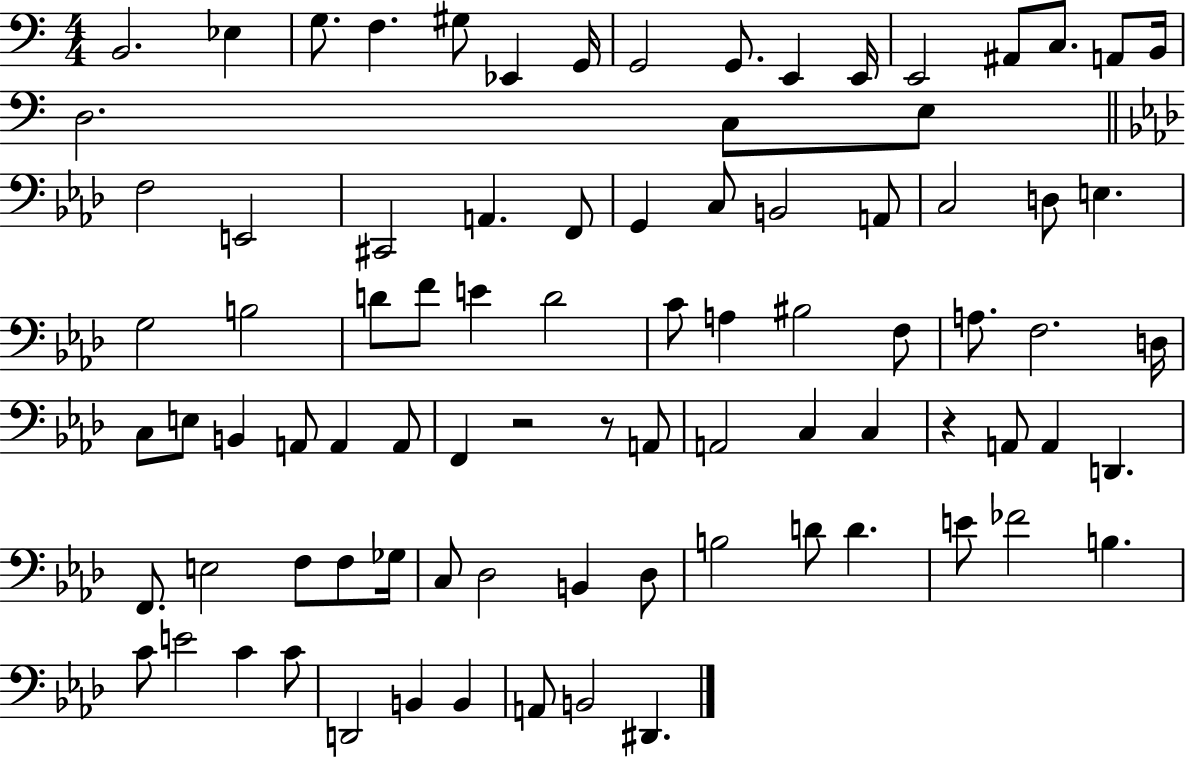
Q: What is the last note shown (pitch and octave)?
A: D#2